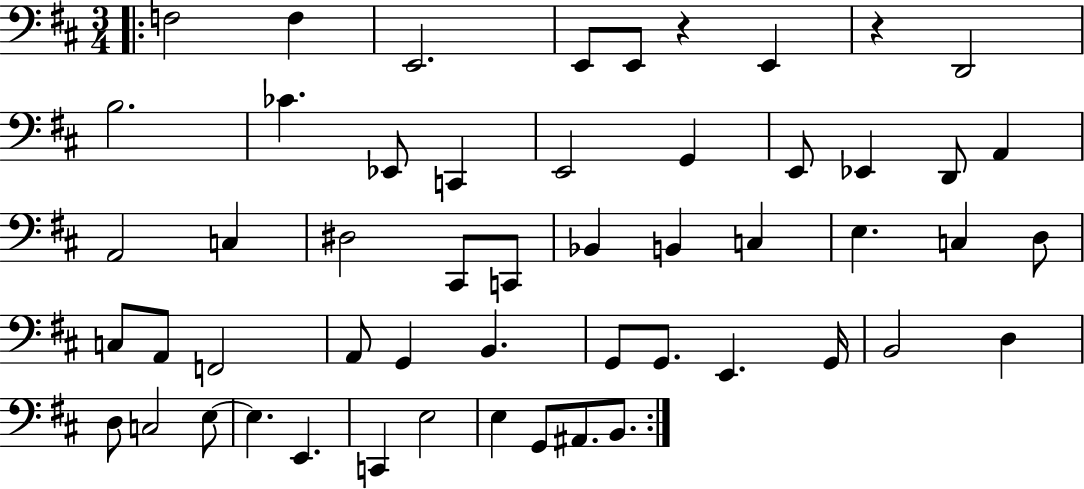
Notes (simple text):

F3/h F3/q E2/h. E2/e E2/e R/q E2/q R/q D2/h B3/h. Cb4/q. Eb2/e C2/q E2/h G2/q E2/e Eb2/q D2/e A2/q A2/h C3/q D#3/h C#2/e C2/e Bb2/q B2/q C3/q E3/q. C3/q D3/e C3/e A2/e F2/h A2/e G2/q B2/q. G2/e G2/e. E2/q. G2/s B2/h D3/q D3/e C3/h E3/e E3/q. E2/q. C2/q E3/h E3/q G2/e A#2/e. B2/e.